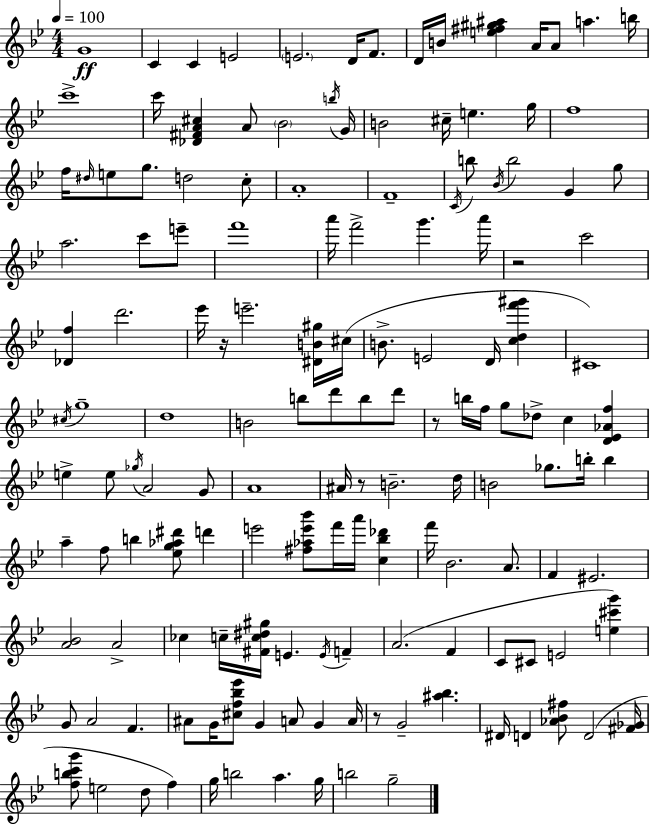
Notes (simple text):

G4/w C4/q C4/q E4/h E4/h. D4/s F4/e. D4/s B4/s [E5,F#5,G#5,A#5]/q A4/s A4/e A5/q. B5/s C6/w C6/s [Db4,F#4,A4,C#5]/q A4/e Bb4/h {B5/s} G4/s B4/h C#5/s E5/q. G5/s F5/w F5/s {D#5/s} E5/e G5/e. D5/h C5/e A4/w F4/w {C4/s} B5/e {Bb4/s} B5/h G4/q G5/e A5/h. C6/e E6/e F6/w A6/s F6/h G6/q. A6/s R/h C6/h [Db4,F5]/q D6/h. Eb6/s R/s E6/h. [D#4,B4,G#5]/s C#5/s B4/e. E4/h D4/s [C5,D5,F6,G#6]/q C#4/w {C#5/s} G5/w D5/w B4/h B5/e D6/e B5/e D6/e R/e B5/s F5/s G5/e Db5/e C5/q [D4,Eb4,Ab4,F5]/q E5/q E5/e {Gb5/s} A4/h G4/e A4/w A#4/s R/e B4/h. D5/s B4/h Gb5/e. B5/s B5/q A5/q F5/e B5/q [Eb5,G5,Ab5,D#6]/e D6/q E6/h [F#5,Ab5,E6,Bb6]/e F6/s A6/s [C5,Bb5,Db6]/q F6/s Bb4/h. A4/e. F4/q E#4/h. [A4,Bb4]/h A4/h Cb5/q C5/s [F#4,C5,D#5,G#5]/s E4/q. {E4/s} F4/q A4/h. F4/q C4/e C#4/e E4/h [E5,C#6,G6]/q G4/e A4/h F4/q. A#4/e G4/s [C#5,F5,Bb5,Eb6]/e G4/q A4/e G4/q A4/s R/e G4/h [A#5,Bb5]/q. D#4/s D4/q [Ab4,Bb4,F#5]/e D4/h [F#4,Gb4]/s [F5,B5,C6,G6]/e E5/h D5/e F5/q G5/s B5/h A5/q. G5/s B5/h G5/h